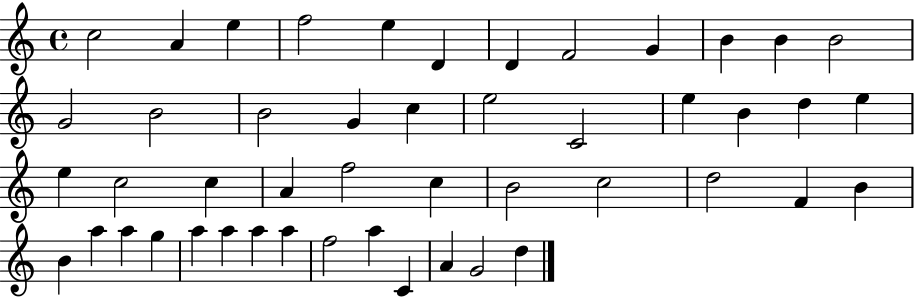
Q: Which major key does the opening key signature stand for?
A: C major